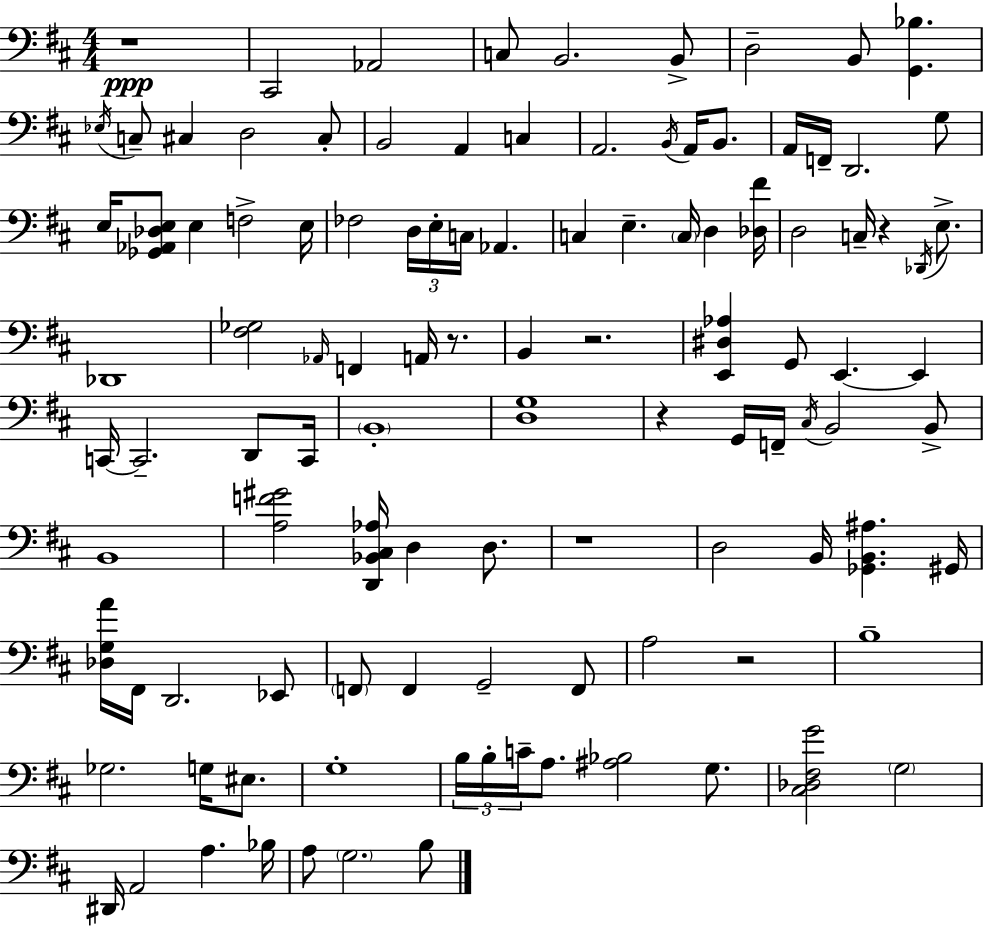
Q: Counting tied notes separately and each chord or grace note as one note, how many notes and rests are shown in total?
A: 109